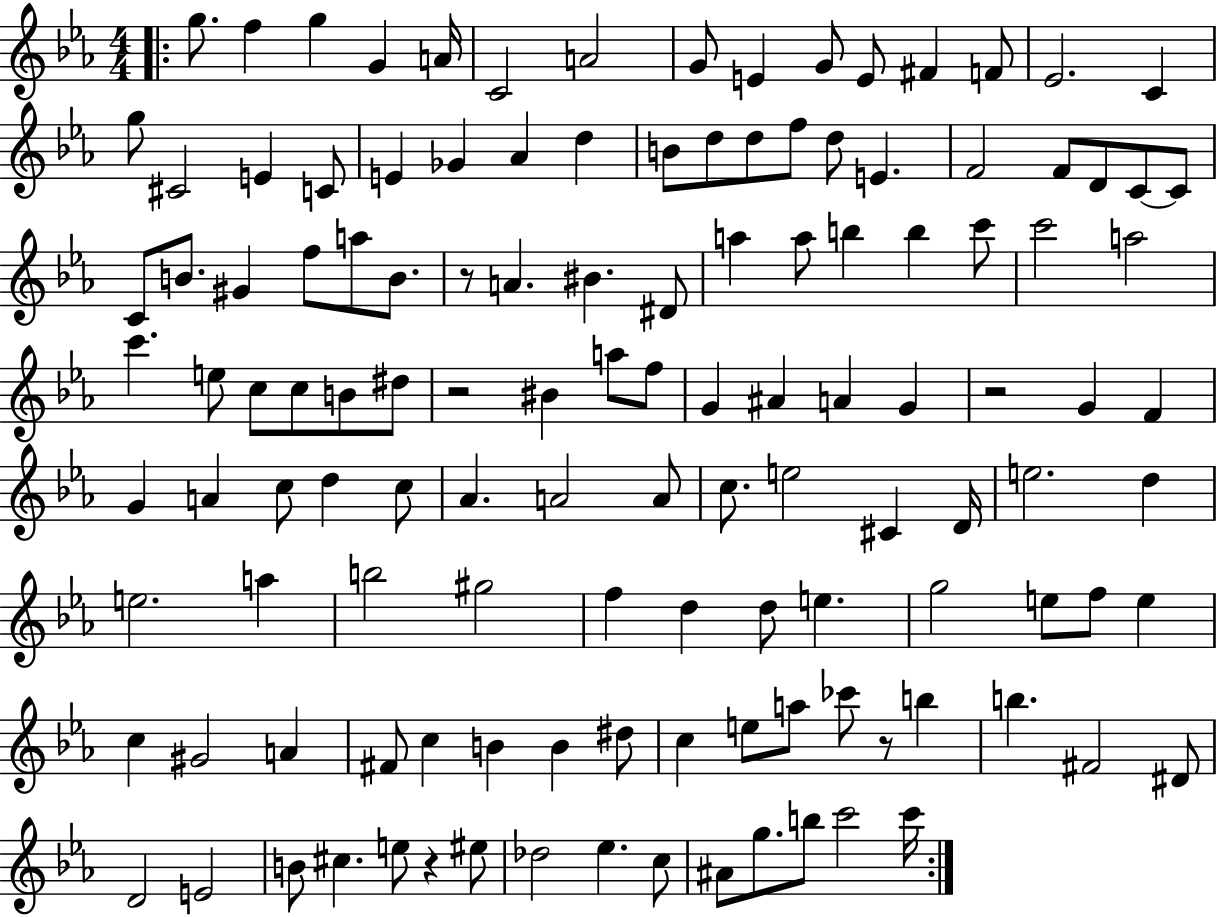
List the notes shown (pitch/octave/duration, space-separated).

G5/e. F5/q G5/q G4/q A4/s C4/h A4/h G4/e E4/q G4/e E4/e F#4/q F4/e Eb4/h. C4/q G5/e C#4/h E4/q C4/e E4/q Gb4/q Ab4/q D5/q B4/e D5/e D5/e F5/e D5/e E4/q. F4/h F4/e D4/e C4/e C4/e C4/e B4/e. G#4/q F5/e A5/e B4/e. R/e A4/q. B#4/q. D#4/e A5/q A5/e B5/q B5/q C6/e C6/h A5/h C6/q. E5/e C5/e C5/e B4/e D#5/e R/h B#4/q A5/e F5/e G4/q A#4/q A4/q G4/q R/h G4/q F4/q G4/q A4/q C5/e D5/q C5/e Ab4/q. A4/h A4/e C5/e. E5/h C#4/q D4/s E5/h. D5/q E5/h. A5/q B5/h G#5/h F5/q D5/q D5/e E5/q. G5/h E5/e F5/e E5/q C5/q G#4/h A4/q F#4/e C5/q B4/q B4/q D#5/e C5/q E5/e A5/e Cb6/e R/e B5/q B5/q. F#4/h D#4/e D4/h E4/h B4/e C#5/q. E5/e R/q E#5/e Db5/h Eb5/q. C5/e A#4/e G5/e. B5/e C6/h C6/s